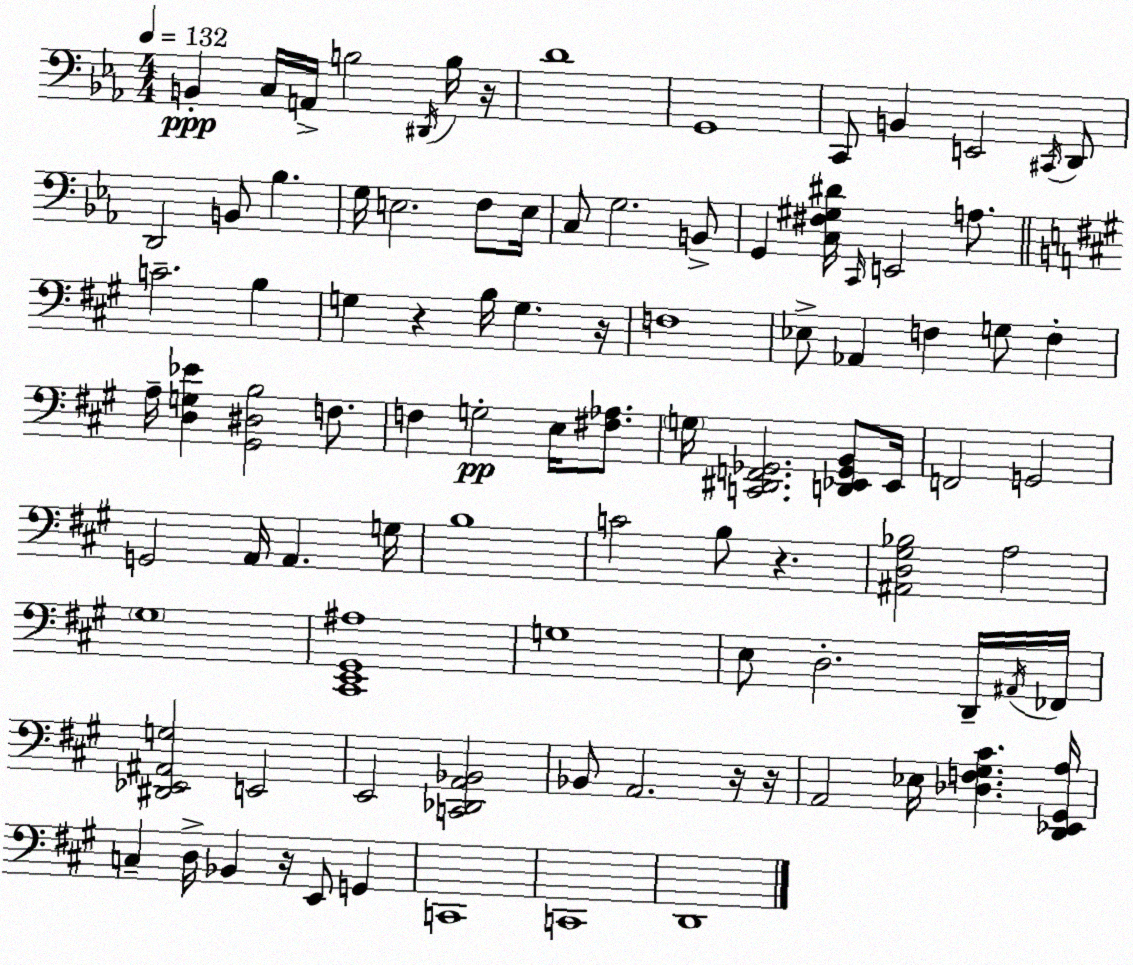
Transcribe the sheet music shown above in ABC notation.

X:1
T:
M:4/4
L:1/8
Q:1/4=132
K:Cm clef=bass
!ppp!.=B,,2 C,/2 !accent!=A,,/2 =B,4 {/^D,,/2} =B,/2 z/2 | D8 | G,,8 | C,, =B,,2 =E,,4 {/^C,,/2} D,, |
D,,4 =B,, _B,3 | G,/2 =E,6 F, =E,/2 | C, G,6 !accent!=B,, | G,,2 [C,^F,^G,^D]/2 {C,,/2} =E,,4 =A,3/2 ||
K:A clef=bass
!tenuto!=C6 B,2 | =G,2 z2 B,/2 =G,3 z/2 | =F,8 | !accent!_E, _A,,2 =F,2 =G, .=F,2 |
!tenuto!A,/2 [D,=G,_E]2 [^G,,^D,B,]4 =F,3/2 | =F,2 !pp!.=G,4 E,/2 [^F,_A,]3/2 | =G,/2 [=C,,^D,,=F,,_G,,]6 [=D,,_E,,_G,,B,,] _E,,/2 | =F,,4 =G,,4 |
=G,,4 A,,/2 A,,3 =G,/2 | B,8 | =C4 B, z3 | [^A,,D,G,_B,]4 =A,4 |
G,8 | [C,,E,,G,,^A,]8 | =G,8 | E, .D,6 !tenuto!D,,/2 {/^A,,/2} _F,,/2 |
[^D,,_E,,^A,,=G,]4 =E,,4 | E,,4 [=C,,_D,,A,,_B,,]4 | _B,, A,,6 z/2 z/2 | A,,4 _E,/2 [_D,=F,G,C]3 [=D,,_E,,G,,A,]/2 |
!tenuto!=C,2 !accent!D,/2 _B,,2 z/2 E,, =G,,2 | =C,,8 | =C,,8 | D,,8 |]